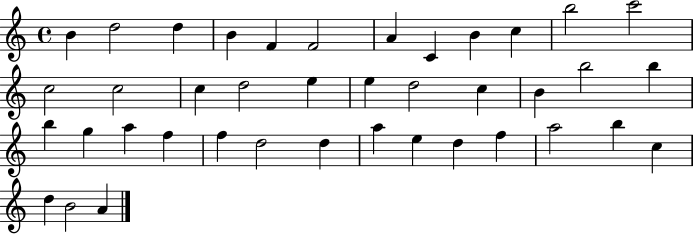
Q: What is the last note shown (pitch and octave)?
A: A4